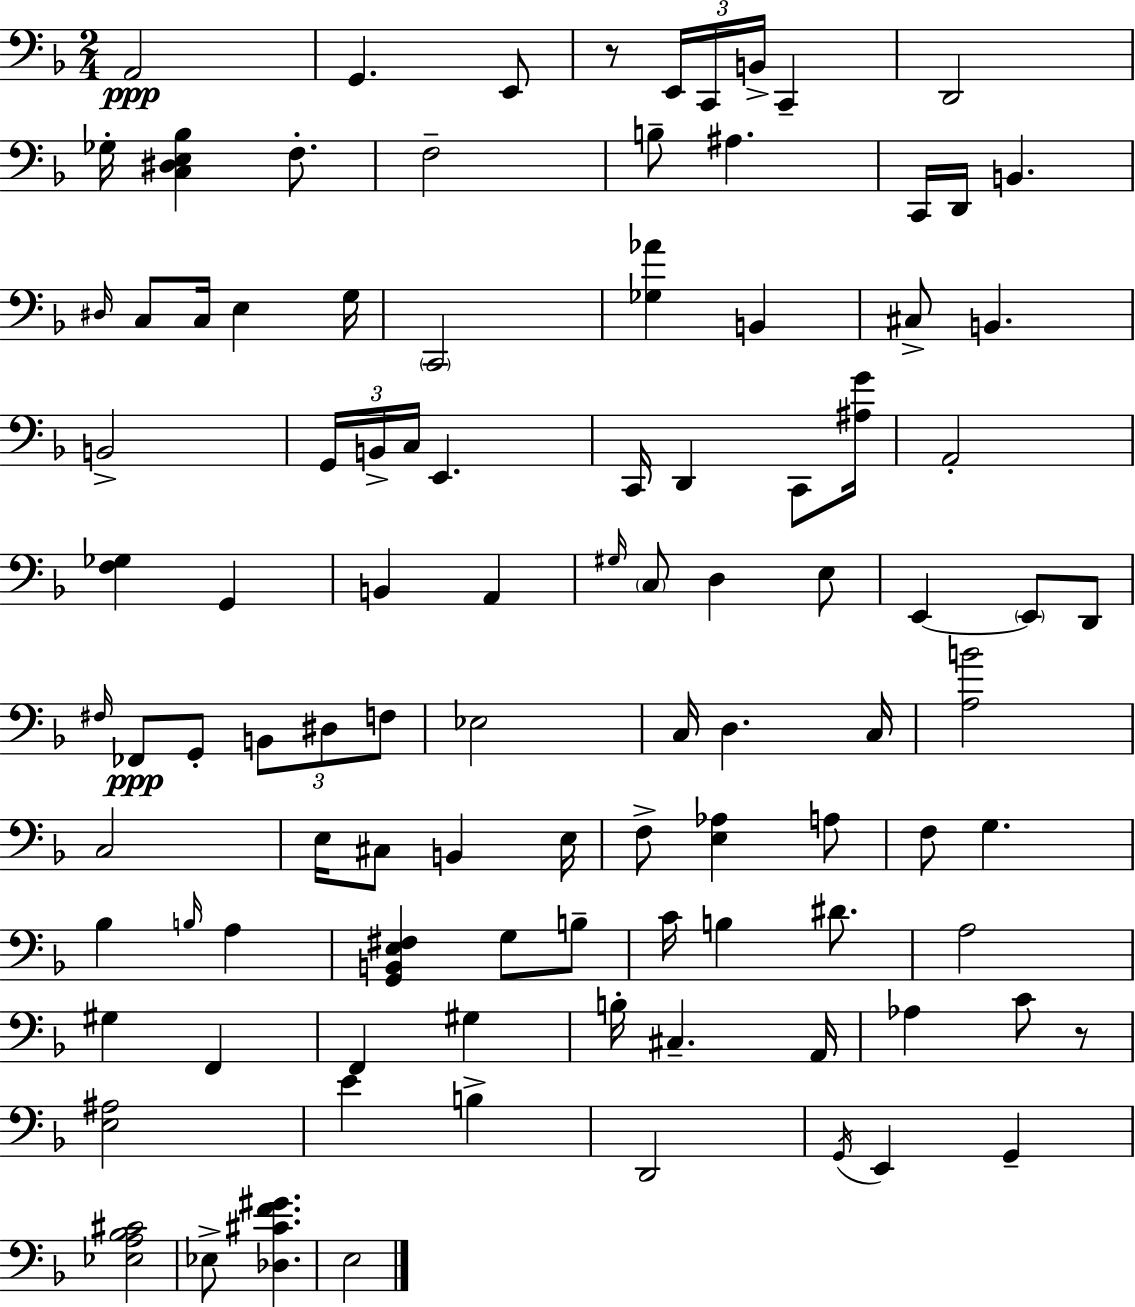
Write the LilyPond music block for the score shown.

{
  \clef bass
  \numericTimeSignature
  \time 2/4
  \key f \major
  a,2\ppp | g,4. e,8 | r8 \tuplet 3/2 { e,16 c,16 b,16-> } c,4-- | d,2 | \break ges16-. <c dis e bes>4 f8.-. | f2-- | b8-- ais4. | c,16 d,16 b,4. | \break \grace { dis16 } c8 c16 e4 g16 | \parenthesize c,2 | <ges aes'>4 b,4 | cis8-> b,4. | \break b,2-> | \tuplet 3/2 { g,16 b,16-> c16 } e,4. | c,16 d,4 c,8 <ais g'>16 | a,2-. | \break <f ges>4 g,4 | b,4 a,4 | \grace { gis16 } \parenthesize c8 d4 e8 | e,4~ \parenthesize e,8 d,8 | \break \grace { fis16 } fes,8\ppp g,8-. \tuplet 3/2 { b,8 dis8 f8 } | ees2 | c16 d4. c16 | <a b'>2 | \break c2 | e16 cis8 b,4 e16 | f8-> <e aes>4 a8 | f8 g4. | \break bes4 \grace { b16 } a4 | <g, b, e fis>4 g8 b8-- | c'16 b4 dis'8. | a2 | \break gis4 f,4 | f,4 gis4 | b16-. cis4.-- a,16 | aes4 c'8 r8 | \break <e ais>2 | e'4 b4-> | d,2 | \acciaccatura { g,16 } e,4 g,4-- | \break <ees a bes cis'>2 | ees8-> <des cis' f' gis'>4. | e2 | \bar "|."
}